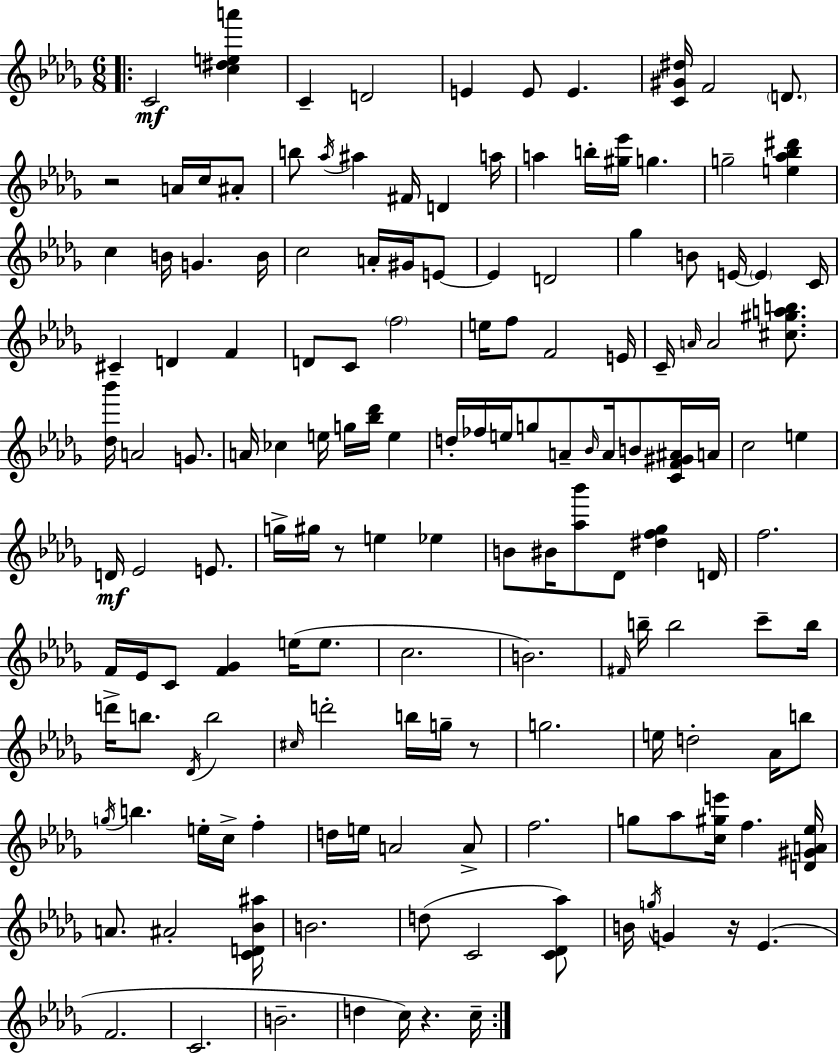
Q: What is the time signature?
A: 6/8